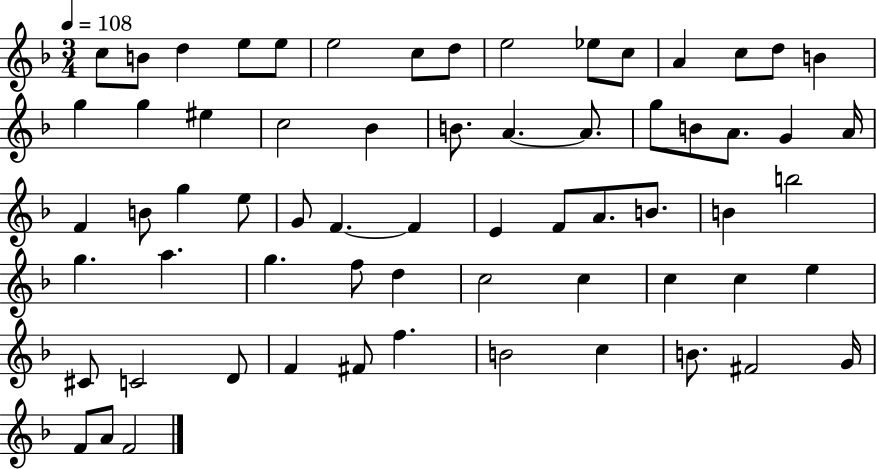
{
  \clef treble
  \numericTimeSignature
  \time 3/4
  \key f \major
  \tempo 4 = 108
  c''8 b'8 d''4 e''8 e''8 | e''2 c''8 d''8 | e''2 ees''8 c''8 | a'4 c''8 d''8 b'4 | \break g''4 g''4 eis''4 | c''2 bes'4 | b'8. a'4.~ a'8. | g''8 b'8 a'8. g'4 a'16 | \break f'4 b'8 g''4 e''8 | g'8 f'4.~ f'4 | e'4 f'8 a'8. b'8. | b'4 b''2 | \break g''4. a''4. | g''4. f''8 d''4 | c''2 c''4 | c''4 c''4 e''4 | \break cis'8 c'2 d'8 | f'4 fis'8 f''4. | b'2 c''4 | b'8. fis'2 g'16 | \break f'8 a'8 f'2 | \bar "|."
}